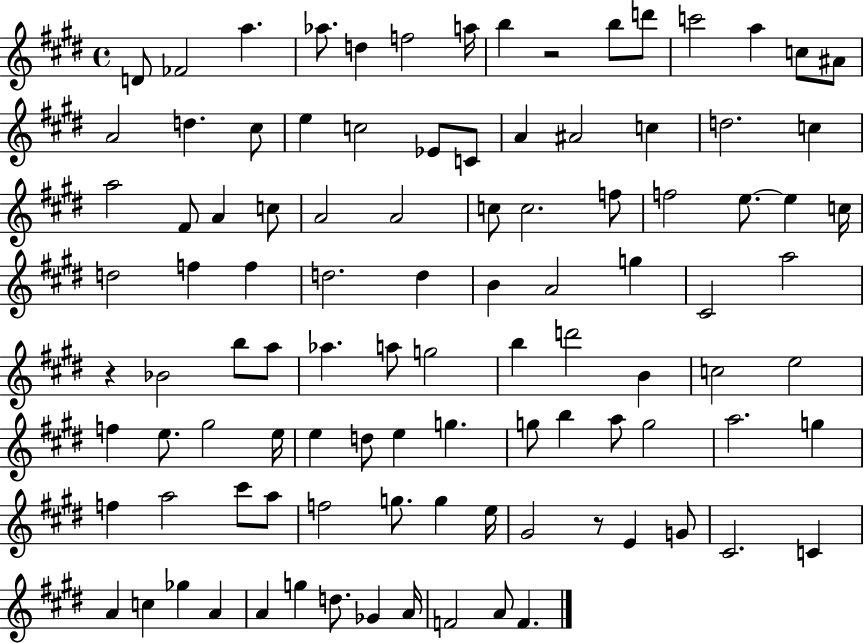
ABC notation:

X:1
T:
M:C
L:1/8
K:E
=D _F4 a3 | _a3/2 =d2 =f4 =a/2 | b2 z4 b =d' | =c'4 a2 =c ^A |
A4 =d3 c | e2 =c4 _E =C | A2 ^A4 =c2 | =d6 =c2 |
a4 F A2 =c | A4 A4 | =c =c6 =f | =f4 e3/2- e2 =c/2 |
=d4 =f2 =f2 | =d6 =d2 | B2 A4 =g2 | C4 a4 |
z2 _B4 =b a | _a3 =a =g4 | b2 =d'4 B2 | =c4 e4 |
=f2 e3/2 g4 e/2 | e2 =d e2 =g3 | =g b2 a =g4 | a6 =g2 |
=f2 a4 c' a | =f4 =g3/2 =g2 e/2 | G4 z E2 =G | C6 =C2 |
A2 =c2 _g2 A2 | A2 =g2 =d3/2 _G2 A/2 | =F4 A =F3 |]